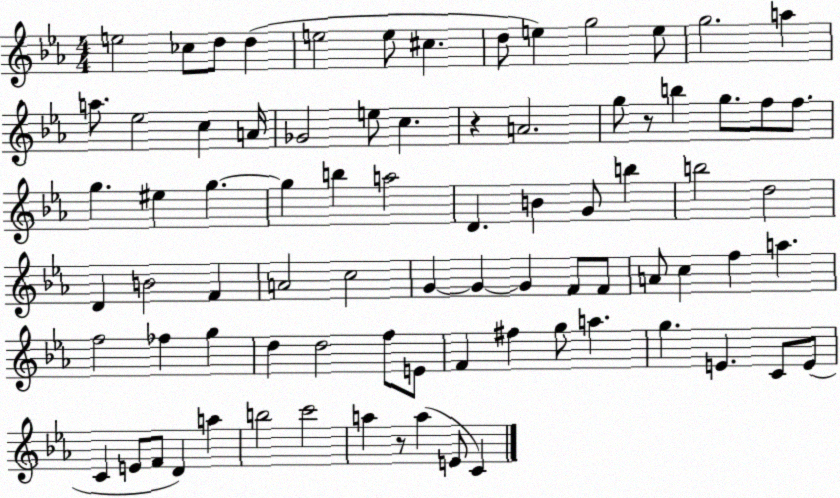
X:1
T:
M:4/4
L:1/8
K:Eb
=e4 _c d (d2 | =e4 =e ^c3 | d =e2) g4 =e | g6 =a2 |
=a3/2 e4 c2 =A/2 | _G4 =e c3 | z2 =A6 | g z =b2 g3/2 f f3/2 |
g3 ^e2 g3- | g2 =b2 =a4 | D3 =B2 G =b2 | =b4 d4 |
D2 =B4 F2 | =A4 c4 | G2- G2- G2 F F | =A c2 f2 =a3 |
f4 _f2 g2 | d2 d4 f =E | F2 ^f2 g =a3 | g3 =E3 C (=E |
C2 =E F D2) =a2 | =b4 c'4 | =a2 z (=a2 =E C2) |]